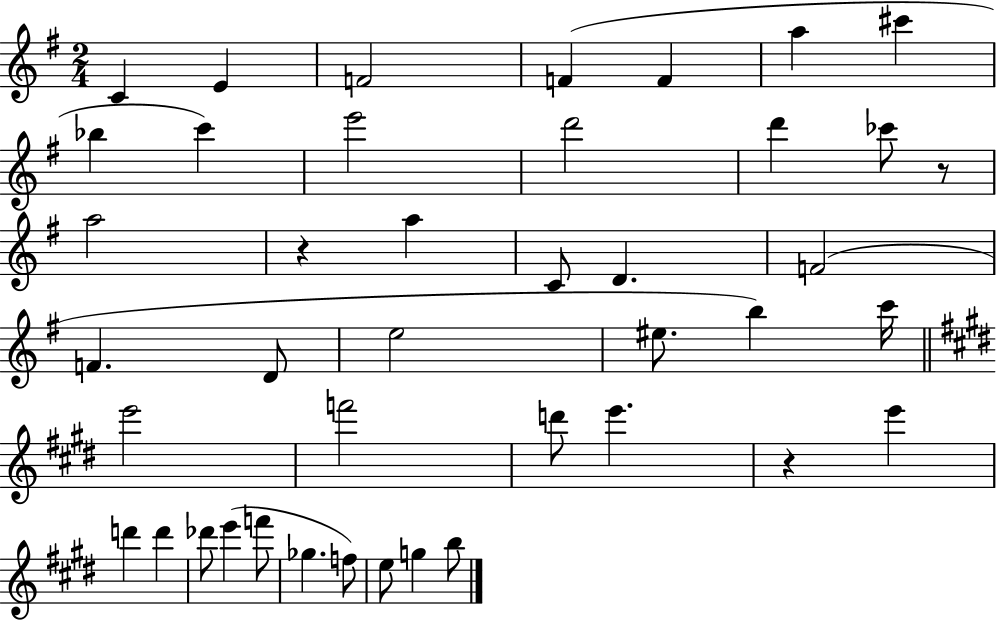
C4/q E4/q F4/h F4/q F4/q A5/q C#6/q Bb5/q C6/q E6/h D6/h D6/q Cb6/e R/e A5/h R/q A5/q C4/e D4/q. F4/h F4/q. D4/e E5/h E#5/e. B5/q C6/s E6/h F6/h D6/e E6/q. R/q E6/q D6/q D6/q Db6/e E6/q F6/e Gb5/q. F5/e E5/e G5/q B5/e